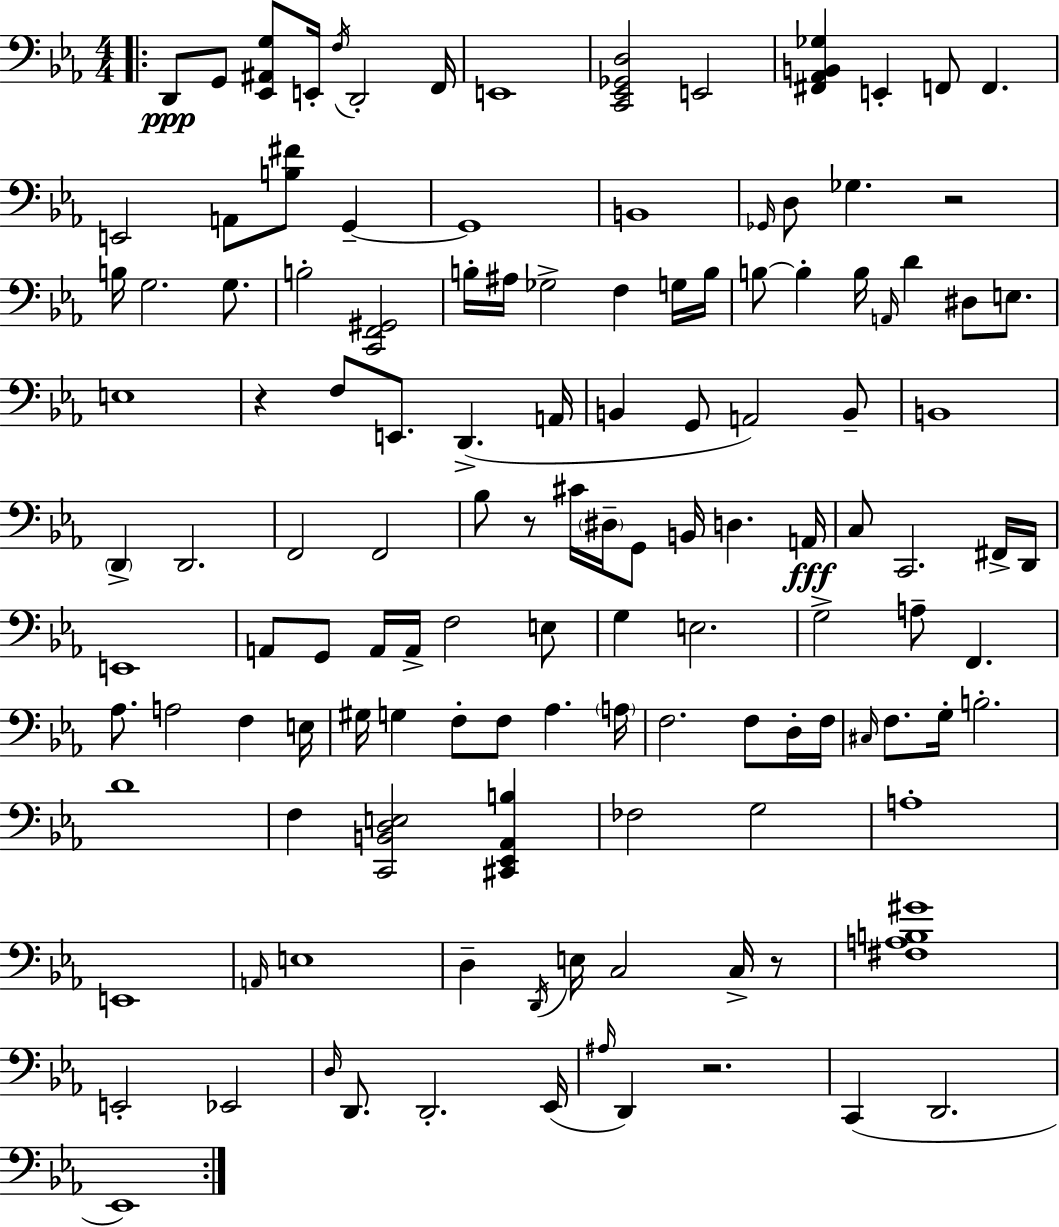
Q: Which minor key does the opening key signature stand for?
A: C minor